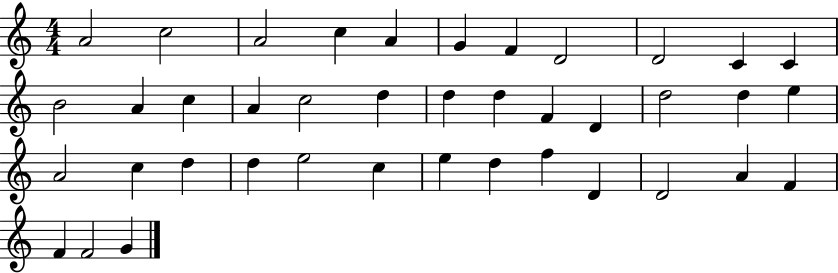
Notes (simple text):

A4/h C5/h A4/h C5/q A4/q G4/q F4/q D4/h D4/h C4/q C4/q B4/h A4/q C5/q A4/q C5/h D5/q D5/q D5/q F4/q D4/q D5/h D5/q E5/q A4/h C5/q D5/q D5/q E5/h C5/q E5/q D5/q F5/q D4/q D4/h A4/q F4/q F4/q F4/h G4/q